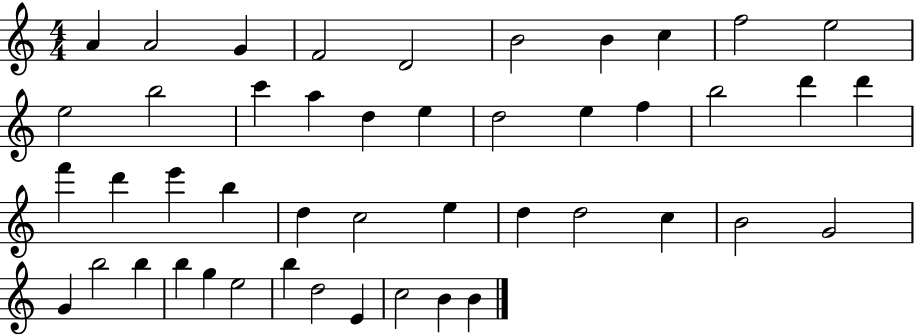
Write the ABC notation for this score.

X:1
T:
M:4/4
L:1/8
K:C
A2 A4 G2 | F4 D4 | B4 B2 c2 | f4 e4 |
e4 b4 | c'2 a2 d2 e2 | d4 e2 f2 | b4 d'2 d'2 |
f'2 d'2 e'2 b2 | d2 c4 e2 | d2 d4 c2 | B4 G4 |
G2 b4 b2 | b2 g2 e4 | b2 d4 E2 | c4 B2 B2 |]